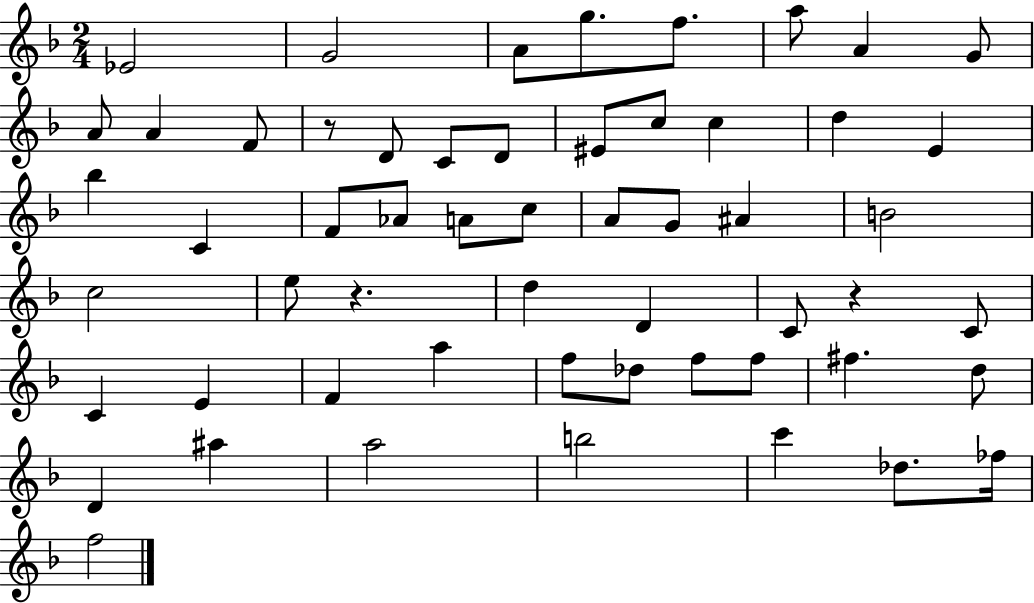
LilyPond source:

{
  \clef treble
  \numericTimeSignature
  \time 2/4
  \key f \major
  ees'2 | g'2 | a'8 g''8. f''8. | a''8 a'4 g'8 | \break a'8 a'4 f'8 | r8 d'8 c'8 d'8 | eis'8 c''8 c''4 | d''4 e'4 | \break bes''4 c'4 | f'8 aes'8 a'8 c''8 | a'8 g'8 ais'4 | b'2 | \break c''2 | e''8 r4. | d''4 d'4 | c'8 r4 c'8 | \break c'4 e'4 | f'4 a''4 | f''8 des''8 f''8 f''8 | fis''4. d''8 | \break d'4 ais''4 | a''2 | b''2 | c'''4 des''8. fes''16 | \break f''2 | \bar "|."
}